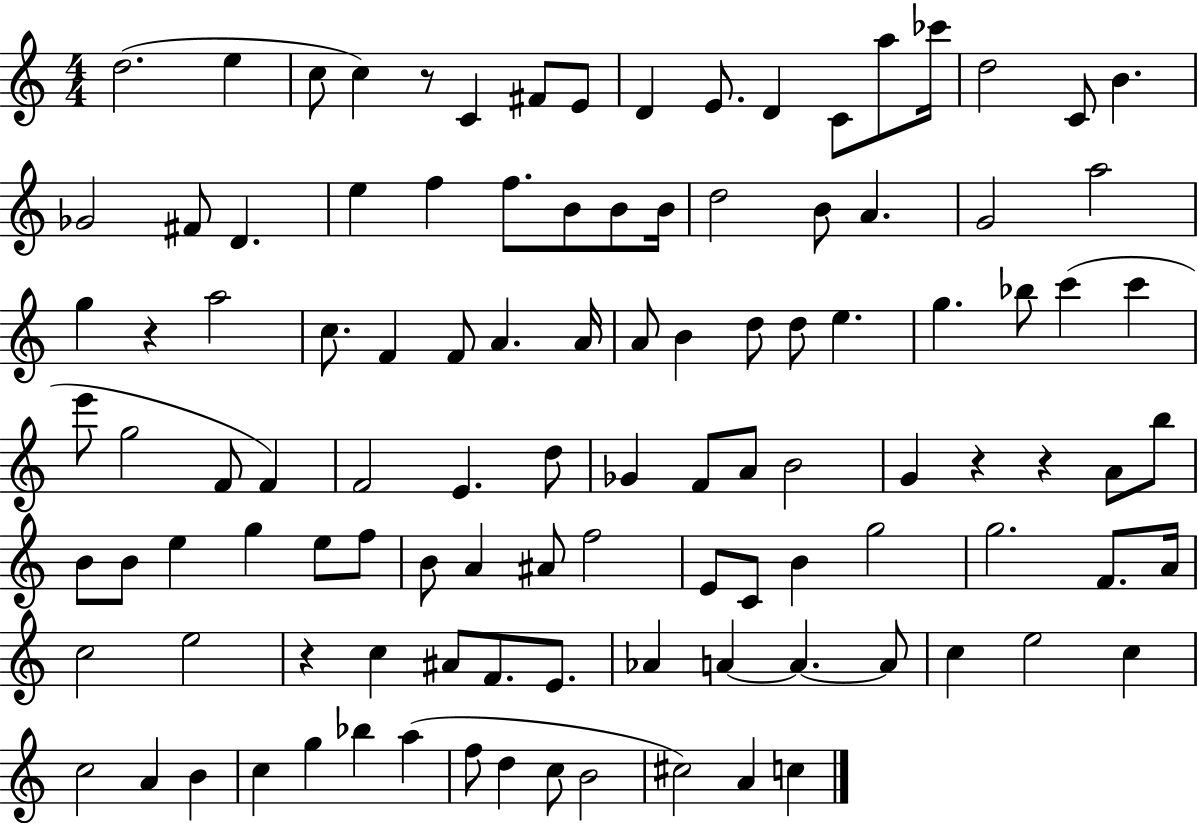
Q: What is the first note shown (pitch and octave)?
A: D5